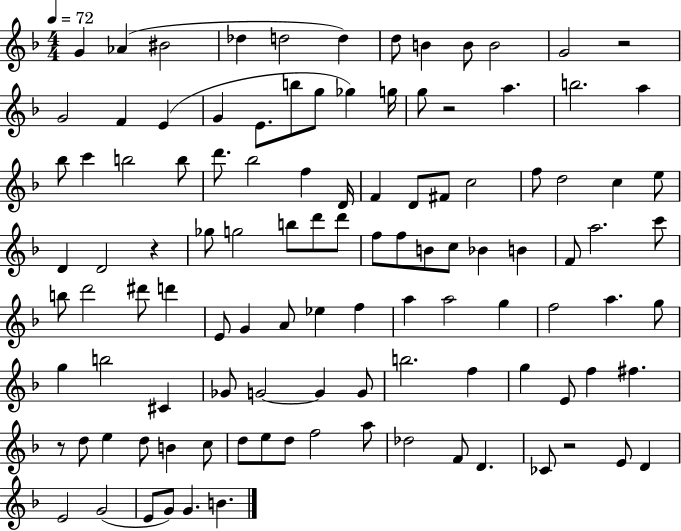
X:1
T:
M:4/4
L:1/8
Q:1/4=72
K:F
G2 (_A2 ^B4 | _d2 =d4 =d2) | d =B2 =B =B4 | G4 z4 |
G4 F2 (E2 | G2 E3/2 =b g _g2) =g/2 | g z4 a3 | =b6 a2 |
b c'2 =b4 =b | d'3/2 b4 f2 D/2 | F2 D ^F c4 | f d4 c2 e |
D2 D4 z2 | _g =g4 =b d' d' | f f =B c _B2 =B2 | F a6 c' |
=b d'4 ^d' =d'2 | E G2 A _e2 f2 | a2 a4 g2 | f4 a3 g |
g2 =b4 ^C2 | _G =G4- =G2 =G | =b6 f2 | g2 E f2 ^f3 |
z d e2 d =B2 c | d e d f4 a | _d4 F =D3 | _C z4 E D2 |
E4 (G4 | E G) G3 =B3 |]